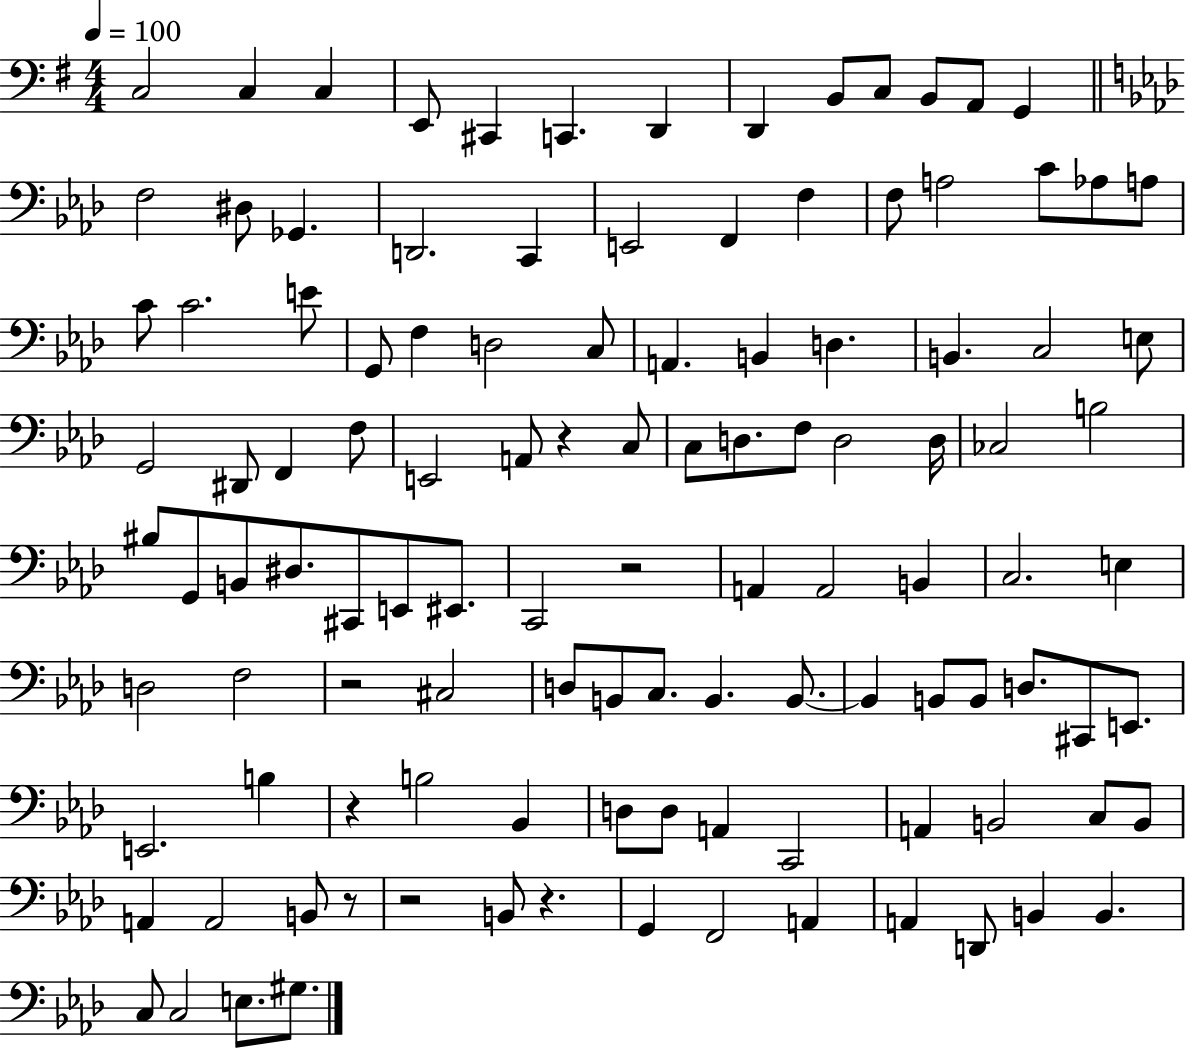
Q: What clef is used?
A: bass